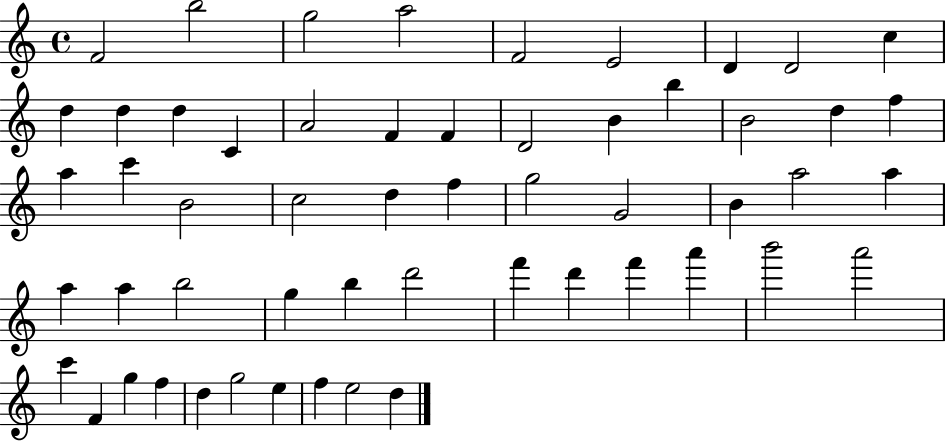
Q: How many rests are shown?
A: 0